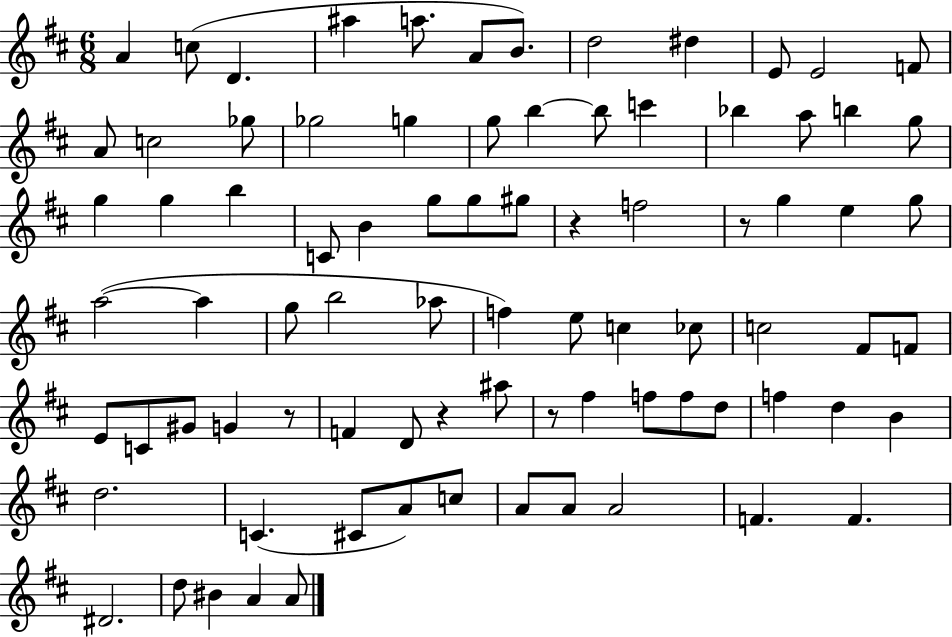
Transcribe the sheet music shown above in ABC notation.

X:1
T:
M:6/8
L:1/8
K:D
A2 (=c D3 | ^a2 =a3/2 =A B3/2) | d4 ^d2 | E E4 =F |
A =c4 _g | _g4 =g2 | g b2- b =c'2 | _b2 a =b2 g |
g2 g2 b2 | =C B2 g g ^g | z2 =f4 | z g2 e2 g |
(a4- a2 | g b4 _a | =f2) e =c2 _c | =c4 F =F |
E =C ^G =G2 z | =F2 D z2 ^a | z f2 =f =f d | =f2 d2 B2 |
d6 | (=C3 ^C A) =c | A A A4 | =F3 =F3 |
^D6 | d ^B2 A2 A |]